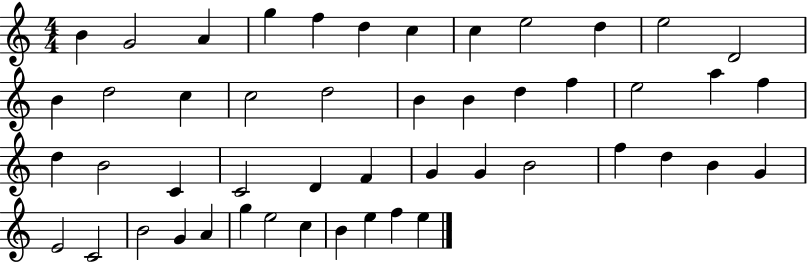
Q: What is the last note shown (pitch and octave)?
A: E5